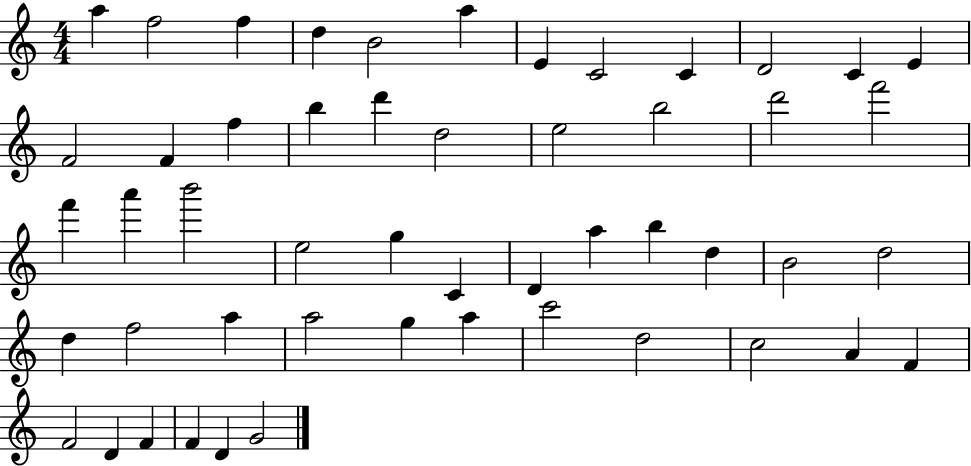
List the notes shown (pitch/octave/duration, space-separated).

A5/q F5/h F5/q D5/q B4/h A5/q E4/q C4/h C4/q D4/h C4/q E4/q F4/h F4/q F5/q B5/q D6/q D5/h E5/h B5/h D6/h F6/h F6/q A6/q B6/h E5/h G5/q C4/q D4/q A5/q B5/q D5/q B4/h D5/h D5/q F5/h A5/q A5/h G5/q A5/q C6/h D5/h C5/h A4/q F4/q F4/h D4/q F4/q F4/q D4/q G4/h